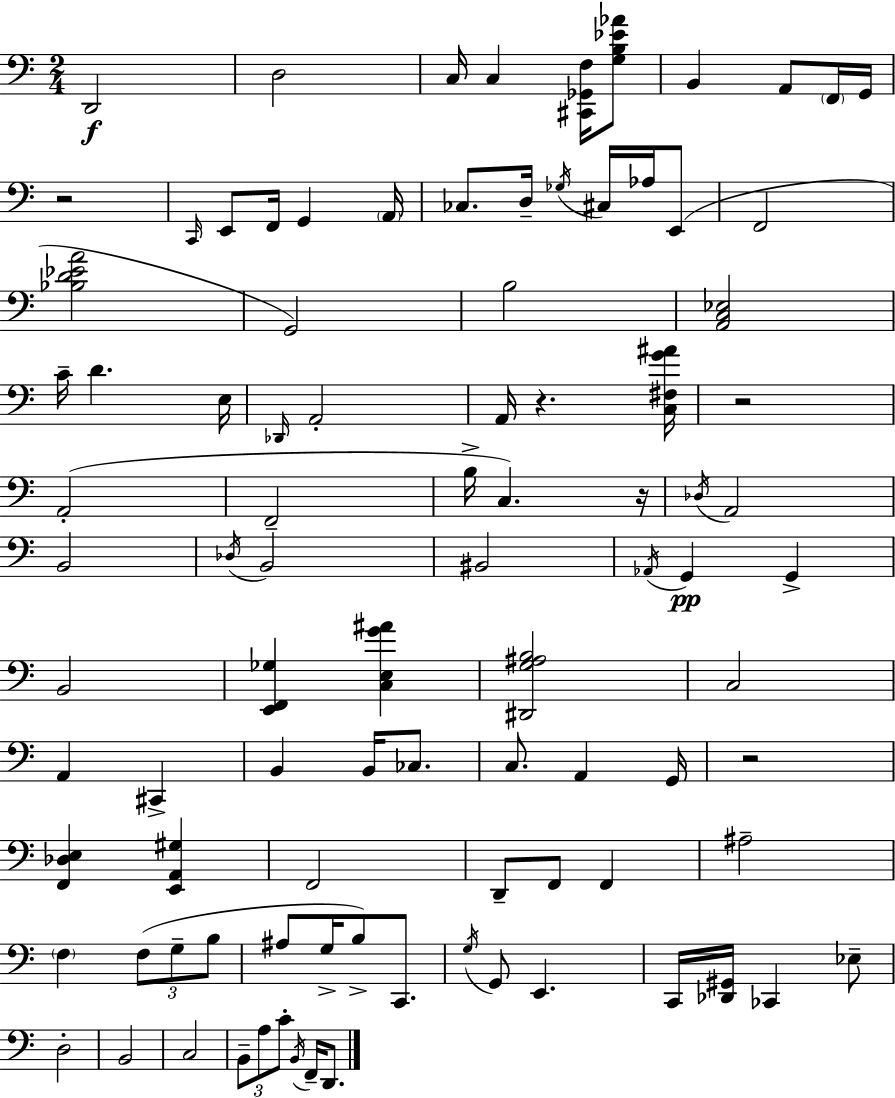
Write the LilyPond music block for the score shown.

{
  \clef bass
  \numericTimeSignature
  \time 2/4
  \key c \major
  d,2\f | d2 | c16 c4 <cis, ges, f>16 <g b ees' aes'>8 | b,4 a,8 \parenthesize f,16 g,16 | \break r2 | \grace { c,16 } e,8 f,16 g,4 \parenthesize a,16 | ces8. d16-- \acciaccatura { ges16 } cis16 aes16 e,8( | f,2 | \break <bes d' ees' a'>2 | g,2) | b2 | <a, c ees>2 | \break c'16-- d'4. e16 | \grace { des,16 } a,2-. | a,16 r4. <c fis g' ais'>16 | r2 | \break a,2-.( | f,2-- | b16-> c4.) r16 | \acciaccatura { des16 } a,2 | \break b,2 | \acciaccatura { des16 } b,2 | bis,2 | \acciaccatura { aes,16 }\pp g,4 g,4-> | \break b,2 | <e, f, ges>4 <c e g' ais'>4 | <dis, g ais b>2 | c2 | \break a,4 cis,4-> | b,4 b,16 ces8. | c8. a,4 g,16 | r2 | \break <f, des e>4 <e, a, gis>4 | f,2 | d,8-- f,8 f,4 | ais2-- | \break \parenthesize f4 \tuplet 3/2 { f8( g8-- b8 } | ais8 g16-> b8->) c,8. | \acciaccatura { g16 } g,8 e,4. | c,16 <des, gis,>16 ces,4 ees8-- | \break d2-. | b,2 | c2 | \tuplet 3/2 { b,8-- a8 c'8-. } \acciaccatura { b,16 } f,16-- d,8. | \break \bar "|."
}